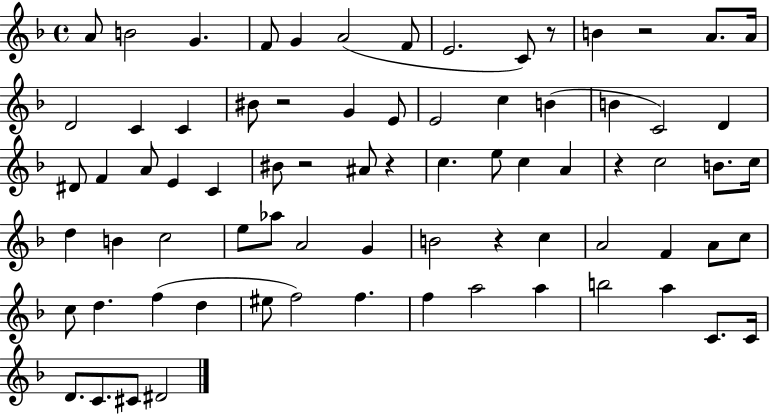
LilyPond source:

{
  \clef treble
  \time 4/4
  \defaultTimeSignature
  \key f \major
  a'8 b'2 g'4. | f'8 g'4 a'2( f'8 | e'2. c'8) r8 | b'4 r2 a'8. a'16 | \break d'2 c'4 c'4 | bis'8 r2 g'4 e'8 | e'2 c''4 b'4( | b'4 c'2) d'4 | \break dis'8 f'4 a'8 e'4 c'4 | bis'8 r2 ais'8 r4 | c''4. e''8 c''4 a'4 | r4 c''2 b'8. c''16 | \break d''4 b'4 c''2 | e''8 aes''8 a'2 g'4 | b'2 r4 c''4 | a'2 f'4 a'8 c''8 | \break c''8 d''4. f''4( d''4 | eis''8 f''2) f''4. | f''4 a''2 a''4 | b''2 a''4 c'8. c'16 | \break d'8. c'8. cis'8 dis'2 | \bar "|."
}